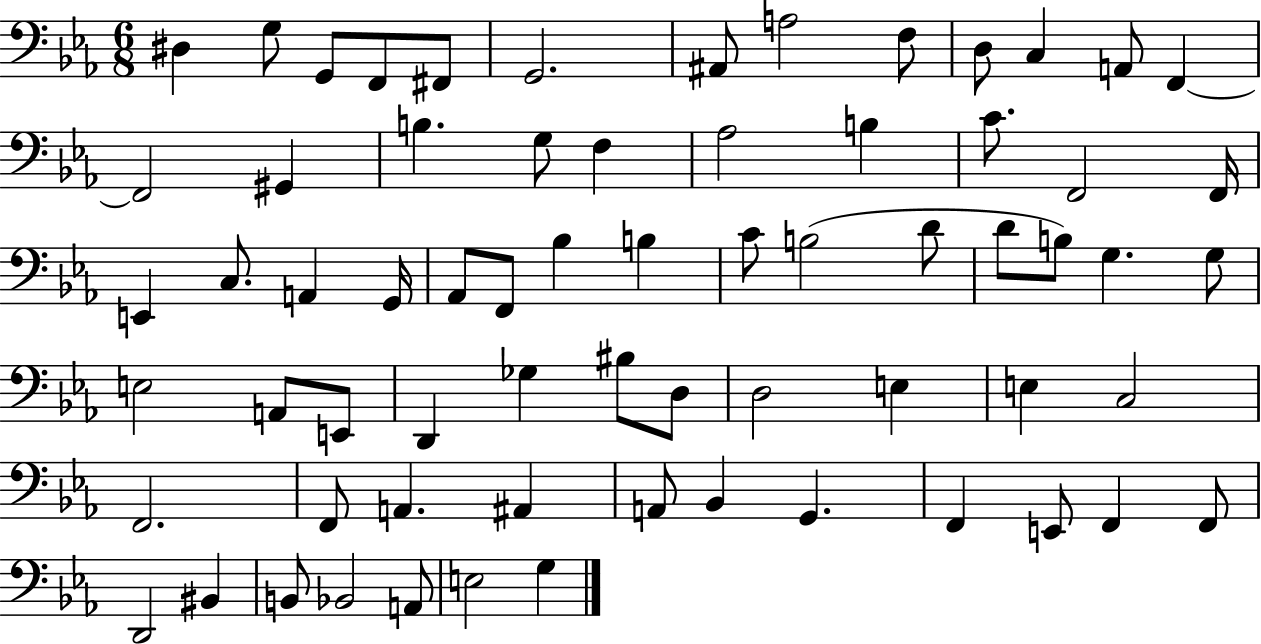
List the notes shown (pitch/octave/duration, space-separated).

D#3/q G3/e G2/e F2/e F#2/e G2/h. A#2/e A3/h F3/e D3/e C3/q A2/e F2/q F2/h G#2/q B3/q. G3/e F3/q Ab3/h B3/q C4/e. F2/h F2/s E2/q C3/e. A2/q G2/s Ab2/e F2/e Bb3/q B3/q C4/e B3/h D4/e D4/e B3/e G3/q. G3/e E3/h A2/e E2/e D2/q Gb3/q B#3/e D3/e D3/h E3/q E3/q C3/h F2/h. F2/e A2/q. A#2/q A2/e Bb2/q G2/q. F2/q E2/e F2/q F2/e D2/h B#2/q B2/e Bb2/h A2/e E3/h G3/q